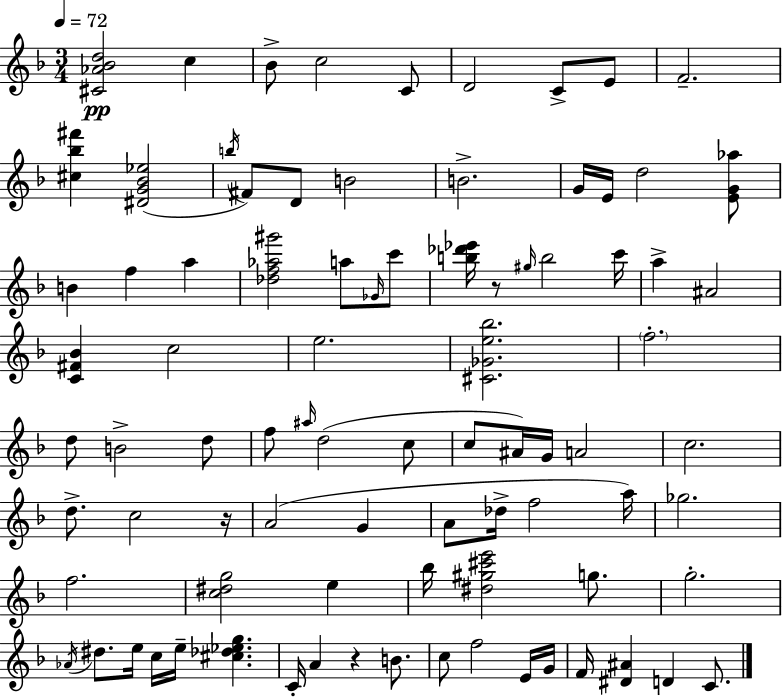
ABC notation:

X:1
T:
M:3/4
L:1/8
Q:1/4=72
K:Dm
!pp![^C_ABd]4 =c2 | !accent!B c4 C | D4 !accent!C E | !tenuto!F6 |
[^cb^f']2 ([^DGB_e]4 | {/=b/2} ^F) D =B4 | !accent!=B6 | G/2 E/2 d4 [EG_a] |
=B2 f2 a2 | [_df_a^g']4 =a {_G/2} c' | [=b_d'_e']/2 z {^g/2} =b4 c'/2 | !accent!a2 ^A4 |
[C^FB]2 c4 | e6 | [^C_Geb]6 | .f6 |
d !accent!=B4 d | f {^a/2} (d4 c | c ^A/2) G/2 =A4 | c6 |
!accent!d3/2 c4 z/2 | (A4 G2 | A !accent!_d/2 f4 a/2) | _g6 |
f6 | [c^dg]4 e2 | b/2 [^d^g^c'e']4 =g3/2 | .g6 |
{/_A/2} ^d3/2 e/2 c/2 !tenuto!e/2 [^c_d_eg]3 | .C/2 A2 z2 =B3/2 | c f4 E/2 G/2 | F/2 [^D^A]2 =D2 C3/2 |]